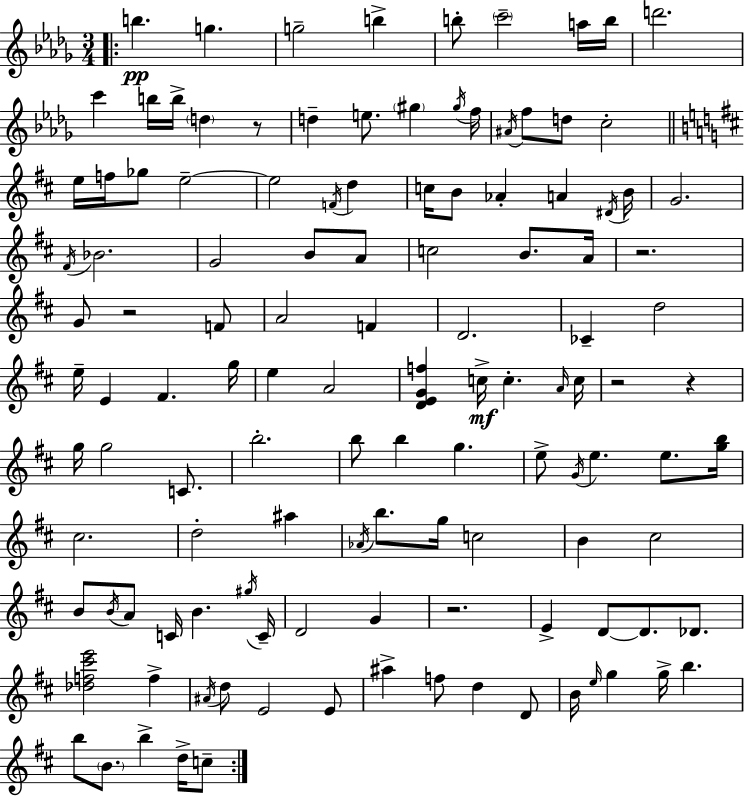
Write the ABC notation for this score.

X:1
T:
M:3/4
L:1/8
K:Bbm
|: !pp!=b3 =g3 | !tenuto!=g4 !accent!=b2 | .=b !tenuto!c'4 =a/2 =b/2 | =d'6 |
c'2 =b/2 !accent!=b/2 =d2 z | !tenuto!=d2 =e3/2 ^g2 {/^g/2} f/2 | {/^A/2} f =d .c4 ||
K:D
e/2 =f/2 _g !tenuto!e4- | e4 {/=F/2} d2 | =c/2 B ._A2 =A2 {/^D/2} B/2 | G6 |
{/F/2} _B6 | G4 B A | =c4 B3/2 A/2 | z6 |
G z4 =F | A4 =F2 | D6 | !tenuto!_C2 d4 |
!tenuto!e/2 E2 F3 g/2 | e2 A4 | [DEG=f]2 !mf!!accent!=c/2 .=c3 {A/2} =c/2 | z4 z2 |
g/2 g4 =C3/2 | .b6 | b b2 g3 | !accent!e {/G/2} e3 e3/2 [gb]/2 |
c6 | .d4 ^a2 | {/_A/2} b3/2 g/2 =c4 | B2 c4 |
B {/B/2} A =C/2 B3 {/^g/2} !tenuto!=C/2 | D4 G2 | z6 | !accent!E2 D- D3/2 _D3/2 |
[_d=fc'e']4 !accent!=f2 | {/^A/2} d E4 E | !accent!^a2 =f d2 D | B/2 {e/2} g2 !accent!g/2 b3 |
b B3/2 !accent!b2 !accent!d/2 !tenuto!=c :|